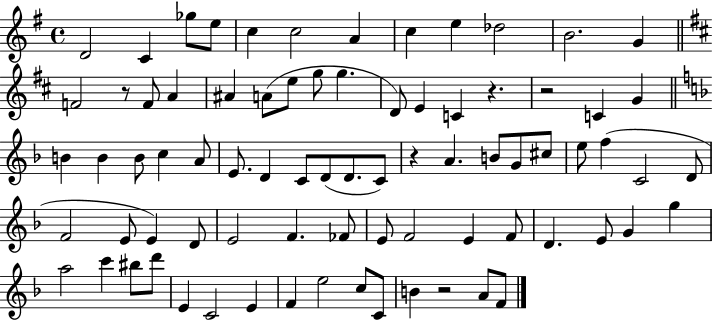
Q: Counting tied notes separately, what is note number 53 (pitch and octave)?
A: F4